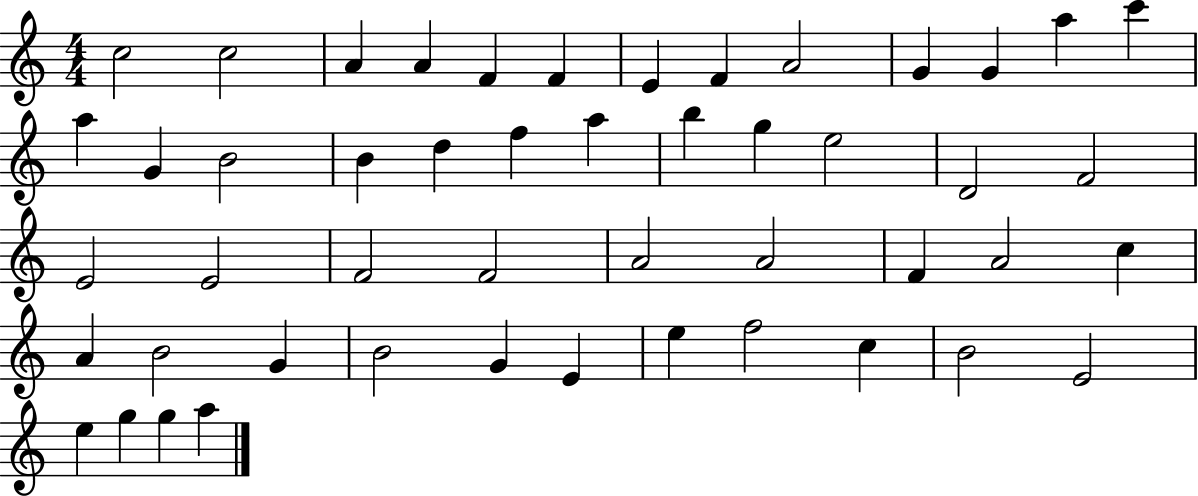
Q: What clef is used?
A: treble